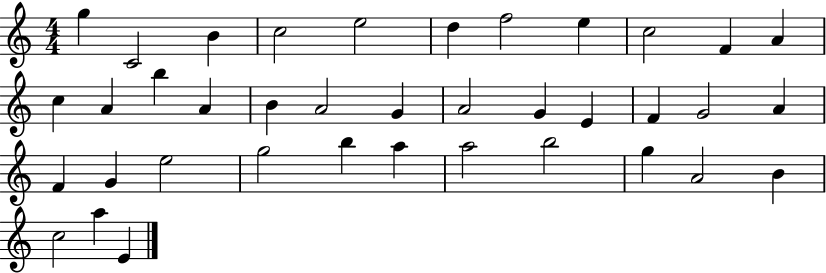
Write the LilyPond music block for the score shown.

{
  \clef treble
  \numericTimeSignature
  \time 4/4
  \key c \major
  g''4 c'2 b'4 | c''2 e''2 | d''4 f''2 e''4 | c''2 f'4 a'4 | \break c''4 a'4 b''4 a'4 | b'4 a'2 g'4 | a'2 g'4 e'4 | f'4 g'2 a'4 | \break f'4 g'4 e''2 | g''2 b''4 a''4 | a''2 b''2 | g''4 a'2 b'4 | \break c''2 a''4 e'4 | \bar "|."
}